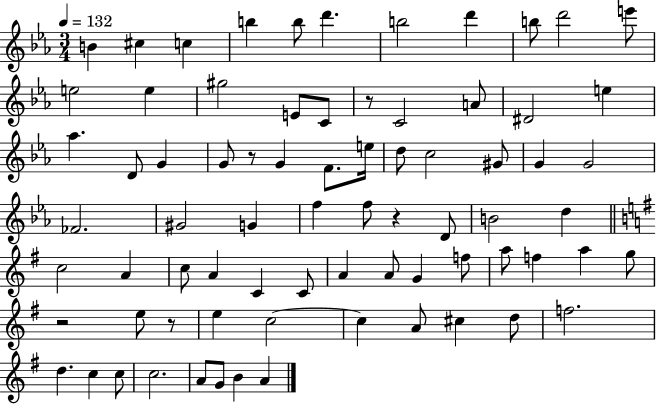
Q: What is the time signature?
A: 3/4